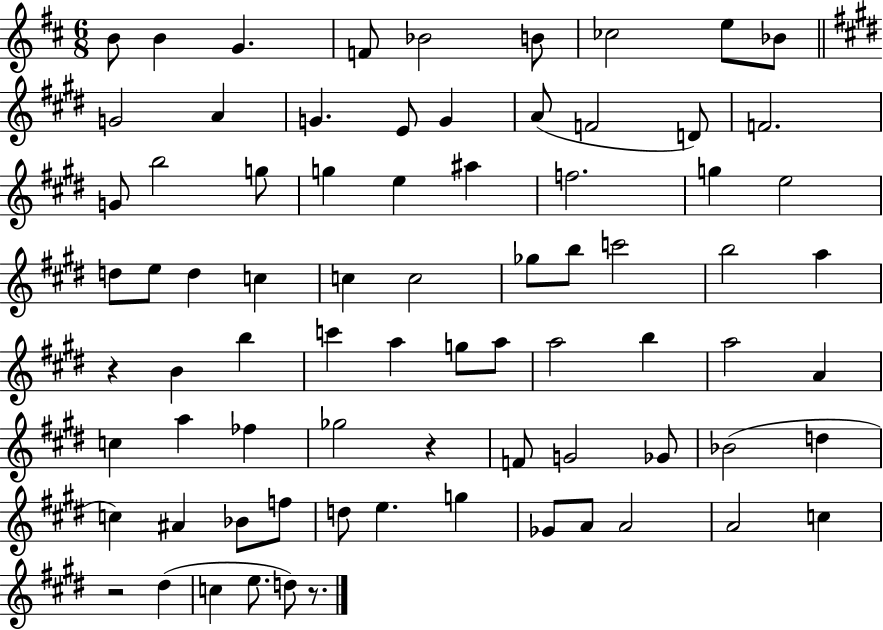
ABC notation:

X:1
T:
M:6/8
L:1/8
K:D
B B2 G3 | =F _B4 =B | _c4 e _B ||
K:E
=G4 A2 | =G3 E =G2 | (A =F4 =D) | =F6 |
=G b4 =g | =g2 e2 ^a2 | =f6 | =g2 e4 |
=d e =d2 =c2 | =c2 =c4 | _g b =c'4 | b4 a2 |
z2 B2 b2 | =c'2 a2 =g a | a4 b2 | a4 A2 |
=c2 a2 _f2 | _g4 z2 | =F =G4 _G | (_B4 =d2 |
=c2) ^A2 _B =f | =d e3 =g2 | _G A A4 | A4 =c2 |
z4 (d2 | =c2 e3/2 =d) z3/2 |]